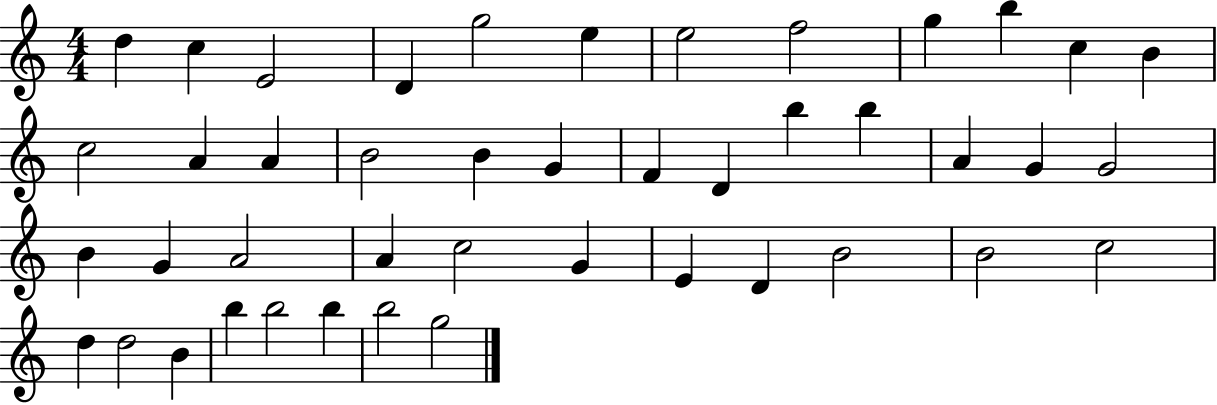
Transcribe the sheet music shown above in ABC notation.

X:1
T:
M:4/4
L:1/8
K:C
d2 c2 E4 | D2 g4 e2 | e4 f4 | g2 b2 c2 B2 |
c4 A2 A2 | B4 B2 G2 | F2 D2 b2 b2 | A2 G2 G4 |
B2 G2 A4 | A2 c4 G2 | E2 D2 B4 | B4 c4 |
d2 d4 B2 | b2 b4 b2 | b4 g4 |]